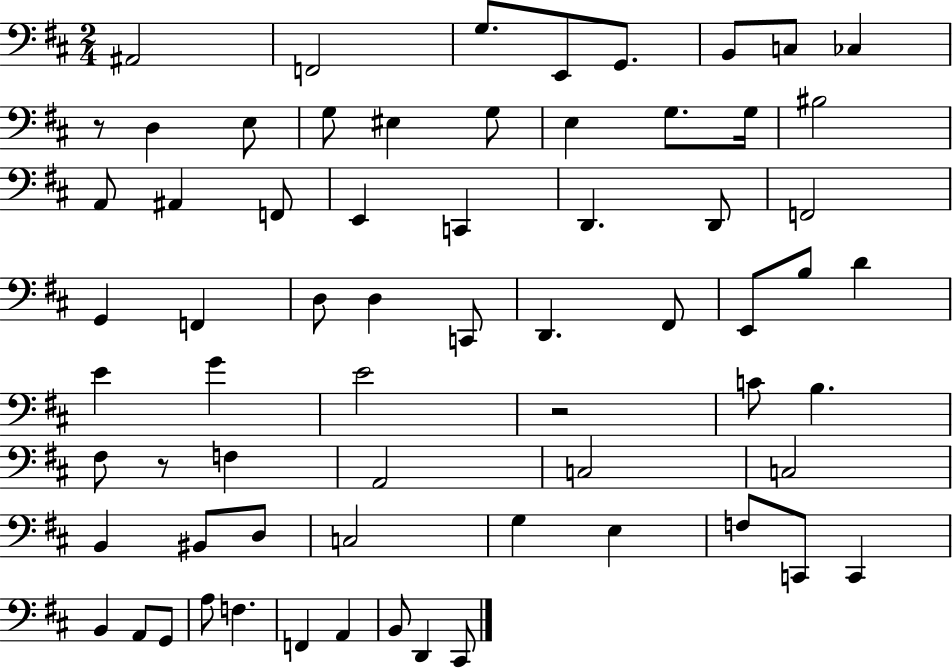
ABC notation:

X:1
T:
M:2/4
L:1/8
K:D clef=bass
^A,,4 | =F,,4 | G,3/2 E,, G,,3/2 | B,, =C, _C,2 |
z D,2 E, | G, ^E,2 G, | E,2 G,3/2 G,/2 | ^B,4 |
A,, ^A,,2 =F,, | E,,2 =C,,2 | D,,3 D,, | =F,,4 |
G,,2 =F,,2 | D, D,2 =C,, | D,,3 F,, | E,, B, D2 |
E2 G2 | E4 | z4 | =C B,3 |
F, z =F,2 | A,,4 | =C,4 | =C,4 |
B,,2 ^B,, D, | =C,4 | G,2 E,2 | =F, =C,, =C,,2 |
B,,2 A,, G,, | A, =F,3 | =F,,2 A,,2 | B,, D,,2 C,, |]